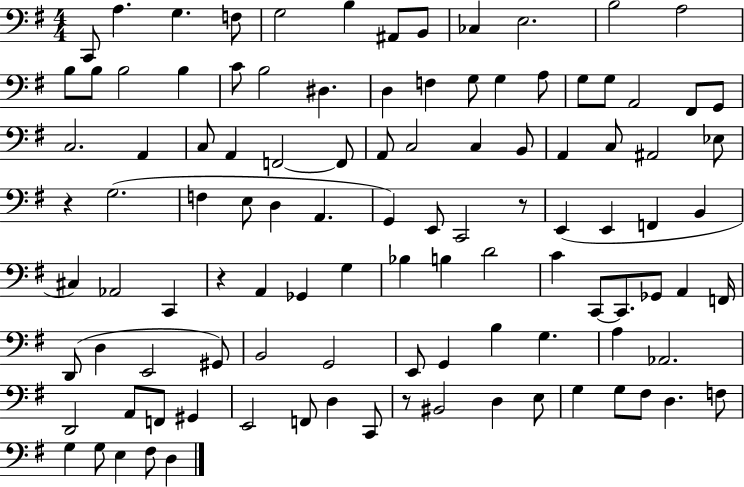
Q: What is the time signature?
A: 4/4